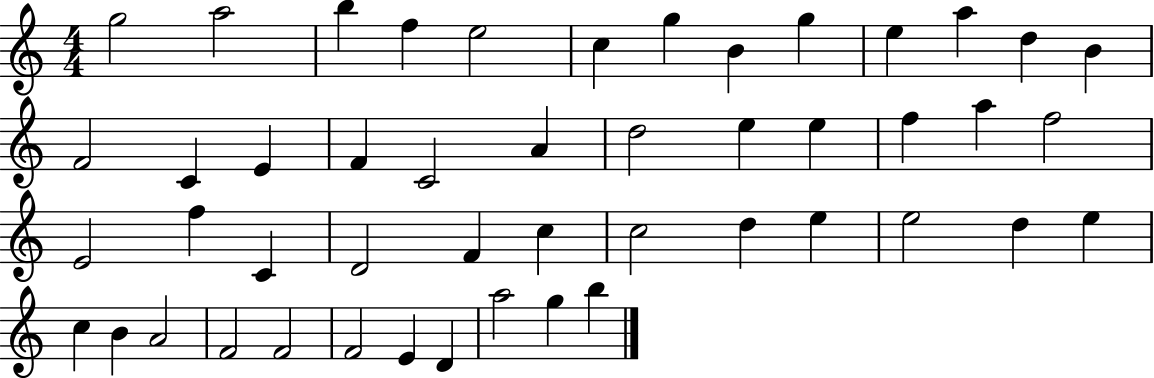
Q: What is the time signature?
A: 4/4